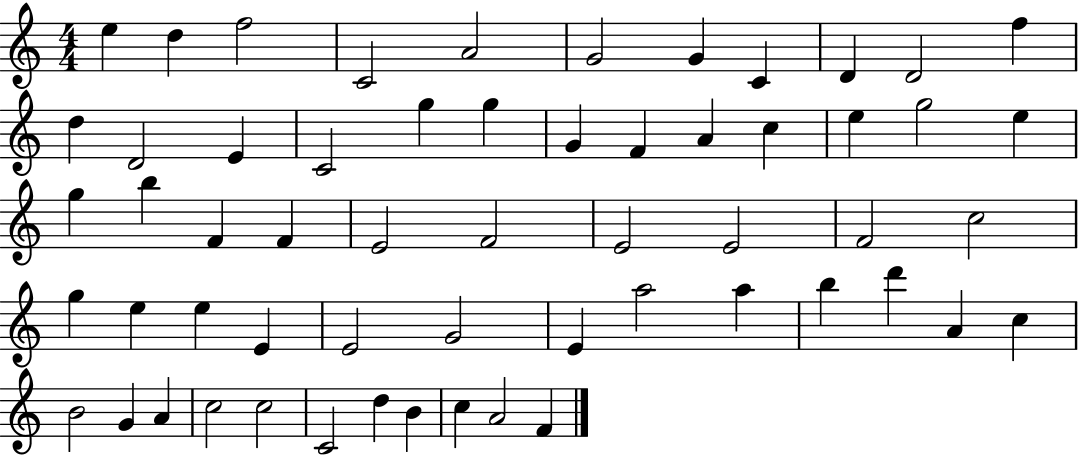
{
  \clef treble
  \numericTimeSignature
  \time 4/4
  \key c \major
  e''4 d''4 f''2 | c'2 a'2 | g'2 g'4 c'4 | d'4 d'2 f''4 | \break d''4 d'2 e'4 | c'2 g''4 g''4 | g'4 f'4 a'4 c''4 | e''4 g''2 e''4 | \break g''4 b''4 f'4 f'4 | e'2 f'2 | e'2 e'2 | f'2 c''2 | \break g''4 e''4 e''4 e'4 | e'2 g'2 | e'4 a''2 a''4 | b''4 d'''4 a'4 c''4 | \break b'2 g'4 a'4 | c''2 c''2 | c'2 d''4 b'4 | c''4 a'2 f'4 | \break \bar "|."
}